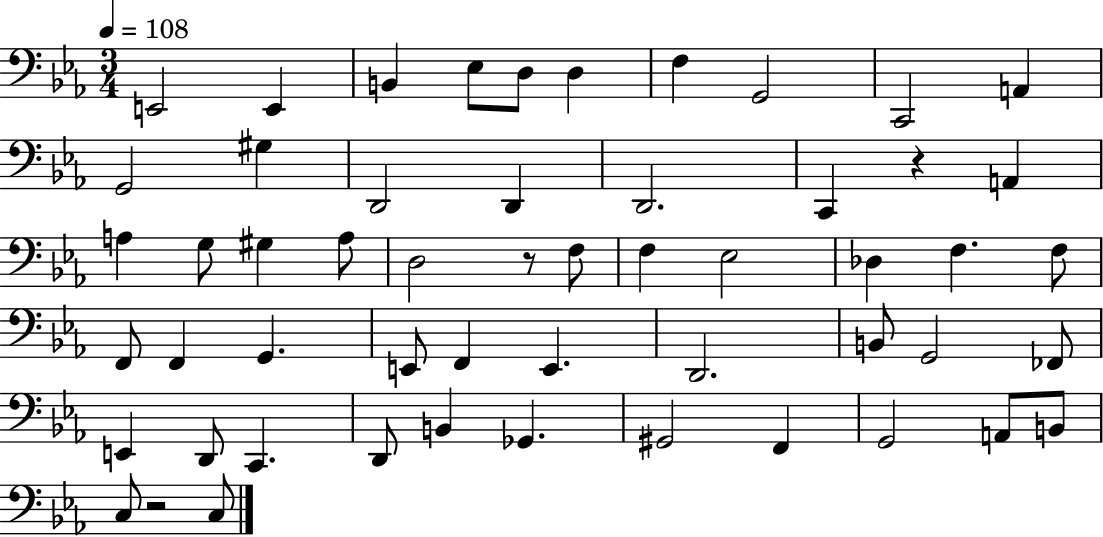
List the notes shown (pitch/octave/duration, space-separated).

E2/h E2/q B2/q Eb3/e D3/e D3/q F3/q G2/h C2/h A2/q G2/h G#3/q D2/h D2/q D2/h. C2/q R/q A2/q A3/q G3/e G#3/q A3/e D3/h R/e F3/e F3/q Eb3/h Db3/q F3/q. F3/e F2/e F2/q G2/q. E2/e F2/q E2/q. D2/h. B2/e G2/h Fb2/e E2/q D2/e C2/q. D2/e B2/q Gb2/q. G#2/h F2/q G2/h A2/e B2/e C3/e R/h C3/e